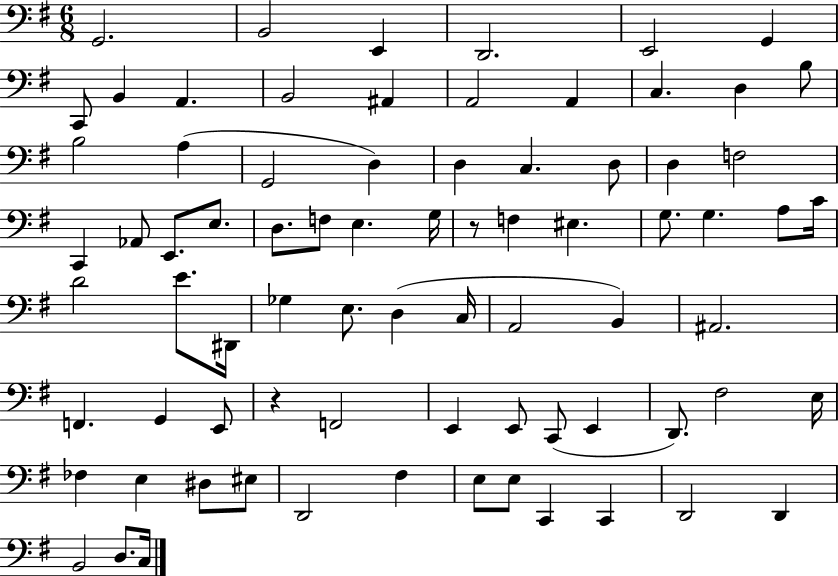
{
  \clef bass
  \numericTimeSignature
  \time 6/8
  \key g \major
  g,2. | b,2 e,4 | d,2. | e,2 g,4 | \break c,8 b,4 a,4. | b,2 ais,4 | a,2 a,4 | c4. d4 b8 | \break b2 a4( | g,2 d4) | d4 c4. d8 | d4 f2 | \break c,4 aes,8 e,8. e8. | d8. f8 e4. g16 | r8 f4 eis4. | g8. g4. a8 c'16 | \break d'2 e'8. dis,16 | ges4 e8. d4( c16 | a,2 b,4) | ais,2. | \break f,4. g,4 e,8 | r4 f,2 | e,4 e,8 c,8( e,4 | d,8.) fis2 e16 | \break fes4 e4 dis8 eis8 | d,2 fis4 | e8 e8 c,4 c,4 | d,2 d,4 | \break b,2 d8. c16 | \bar "|."
}